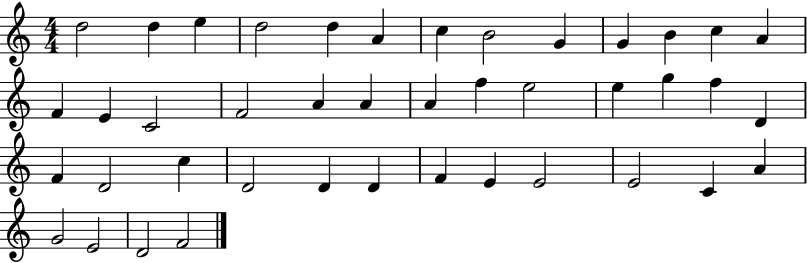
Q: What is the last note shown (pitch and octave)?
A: F4